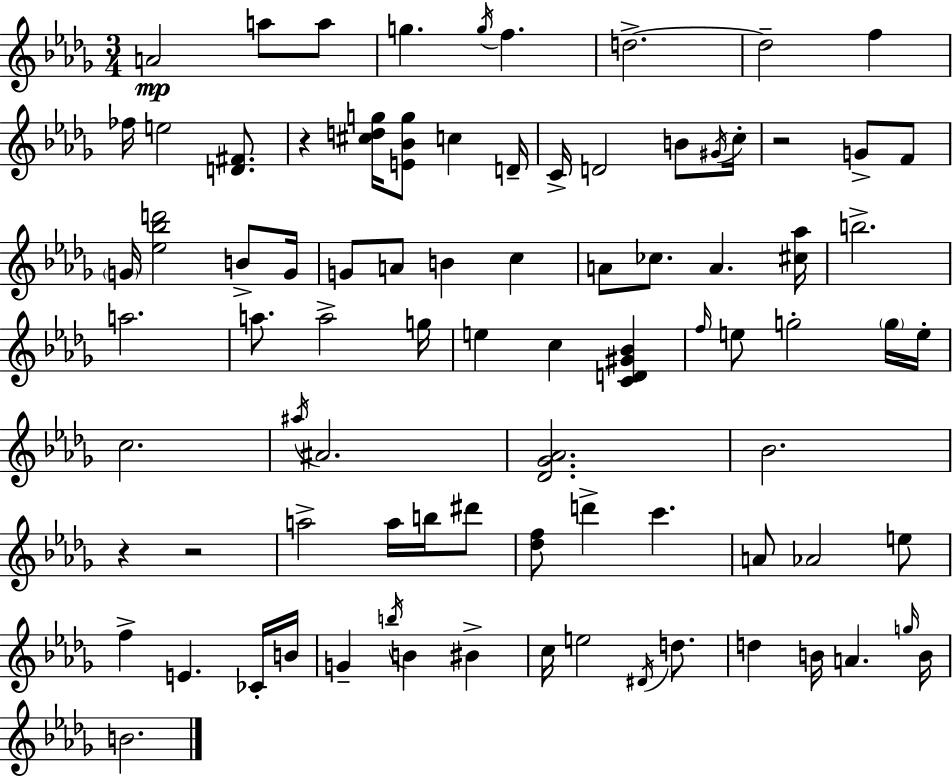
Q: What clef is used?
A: treble